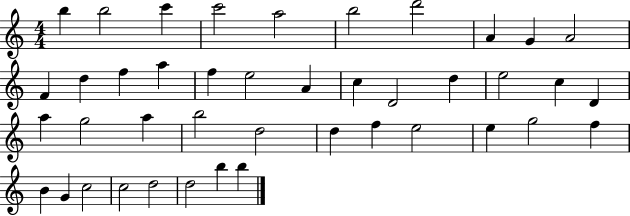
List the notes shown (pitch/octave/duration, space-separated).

B5/q B5/h C6/q C6/h A5/h B5/h D6/h A4/q G4/q A4/h F4/q D5/q F5/q A5/q F5/q E5/h A4/q C5/q D4/h D5/q E5/h C5/q D4/q A5/q G5/h A5/q B5/h D5/h D5/q F5/q E5/h E5/q G5/h F5/q B4/q G4/q C5/h C5/h D5/h D5/h B5/q B5/q